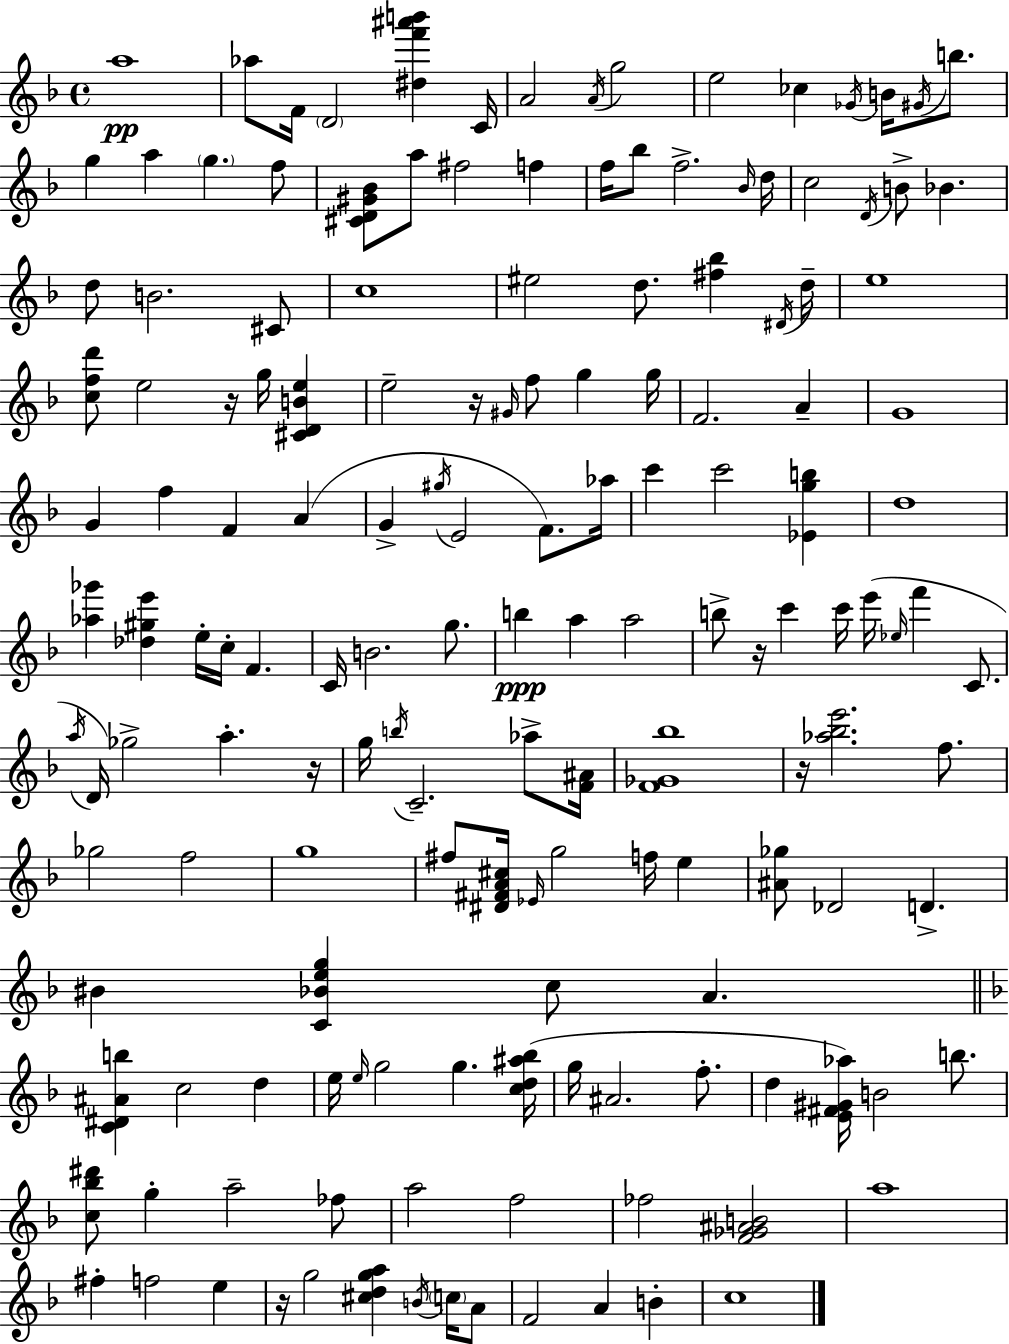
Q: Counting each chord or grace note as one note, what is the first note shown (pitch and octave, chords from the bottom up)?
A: A5